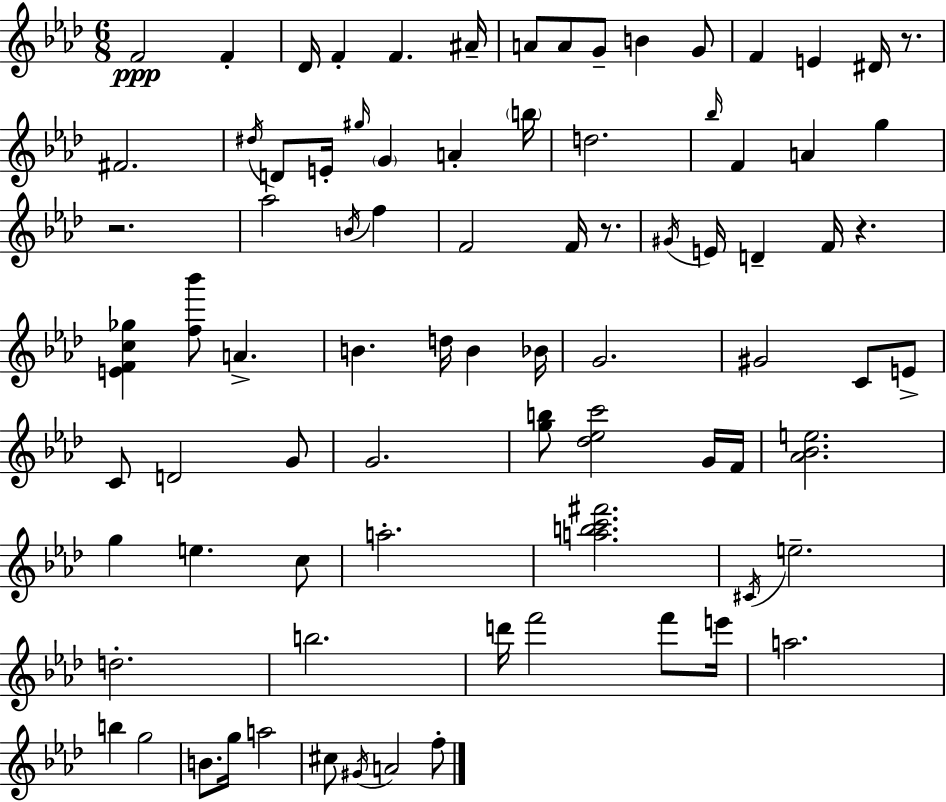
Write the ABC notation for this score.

X:1
T:
M:6/8
L:1/8
K:Fm
!ppp!F4 .F2 | D/2 .F2 F3 !tenuto!^A/2 | =A =A !tenuto!G =B2 G | F2 =E2 ^D/2 z3/2 |
^F6 | {/^d/2} =D .=E/2 {^g/2} =G2 .=A2 =b/2 | =d6 | {b/2} F2 =A2 g2 |
z6 | a4 {/=B/2} f2 | F4 F/2 z3/2 | {/^G/2} =E/2 !tenuto!=D2 F/2 z3 |
[=EFc_g]2 [fb'] !accent!=A3 | =B3 =d/2 =B2 _B/2 | G6 | ^G4 C !accent!=E |
C =D4 G | G6 | [g=b] [dec']4 G/2 F/2 | [AB=e]6 |
g2 =e3 c | .=a6 | [=a=bc'^f']6 | {/^C/2} !tenuto!=e6 |
.=d6 | =b6 | =d'/2 f'4 f' =e'/2 | =a6 |
=b2 g4 | =B3/2 g/2 =a4 | ^c {/^G/2} =A4 .f |]